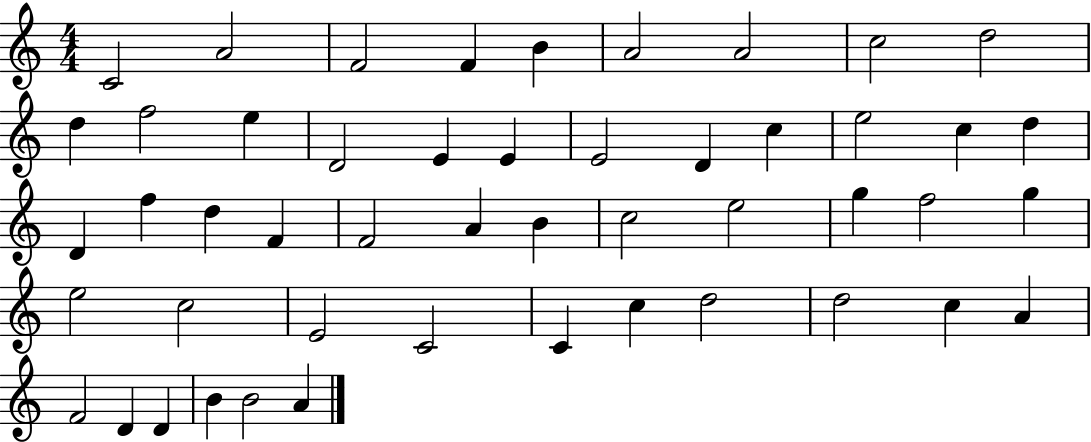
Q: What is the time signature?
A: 4/4